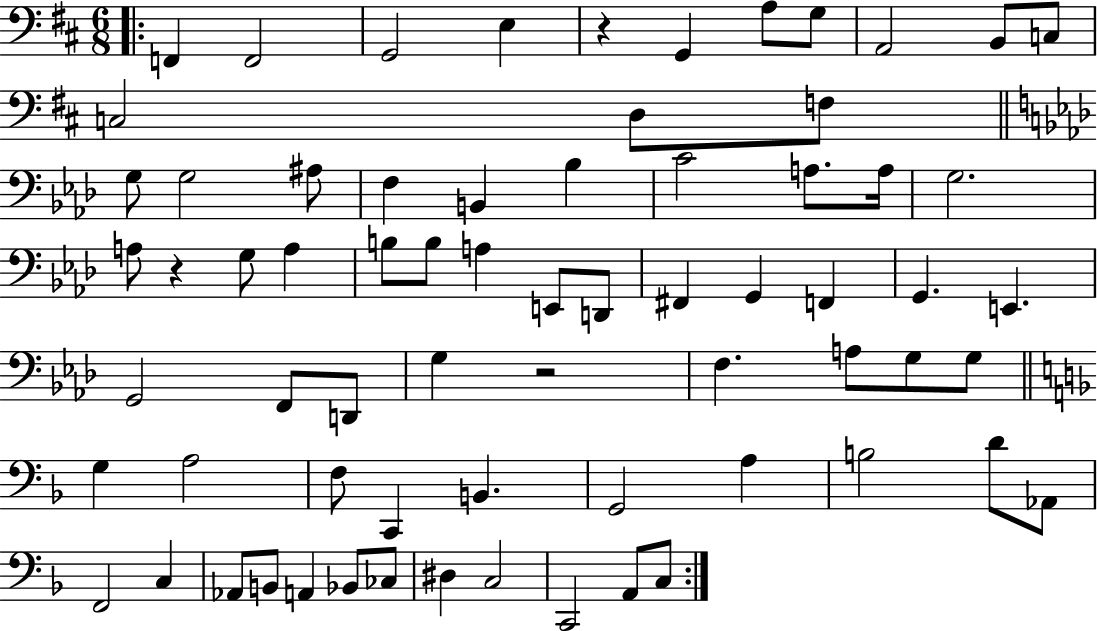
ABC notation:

X:1
T:
M:6/8
L:1/8
K:D clef=bass
|: =F,,2 =F,,4 | G,,4 E,2 | z2 G,,2 A, G, | A,,4 B,, =C, |
=C,4 D, =F, ||
K:Fm clef=bass
G, G,4 ^A, | F,2 =B,,2 _B,2 | C4 =A,3/2 =A,/2 | G,6 |
=A, z2 G, =A,2 | =B, =B, =A,2 =E,, =D,, | ^F,,2 G,,2 =F,,2 | G,,3 =E,,3 |
G,,4 F,, =D,, | G,2 z4 | F,3 =A, G, G, ||
K:F clef=bass
G,2 A,4 | F, C,,2 =B,,3 | G,,4 A,2 | =B,4 D _A,, |
F,,4 C,2 | _A,, =B,, =A,,2 _B,, _C, | ^D,2 C,4 | C,,4 A,, C, :|